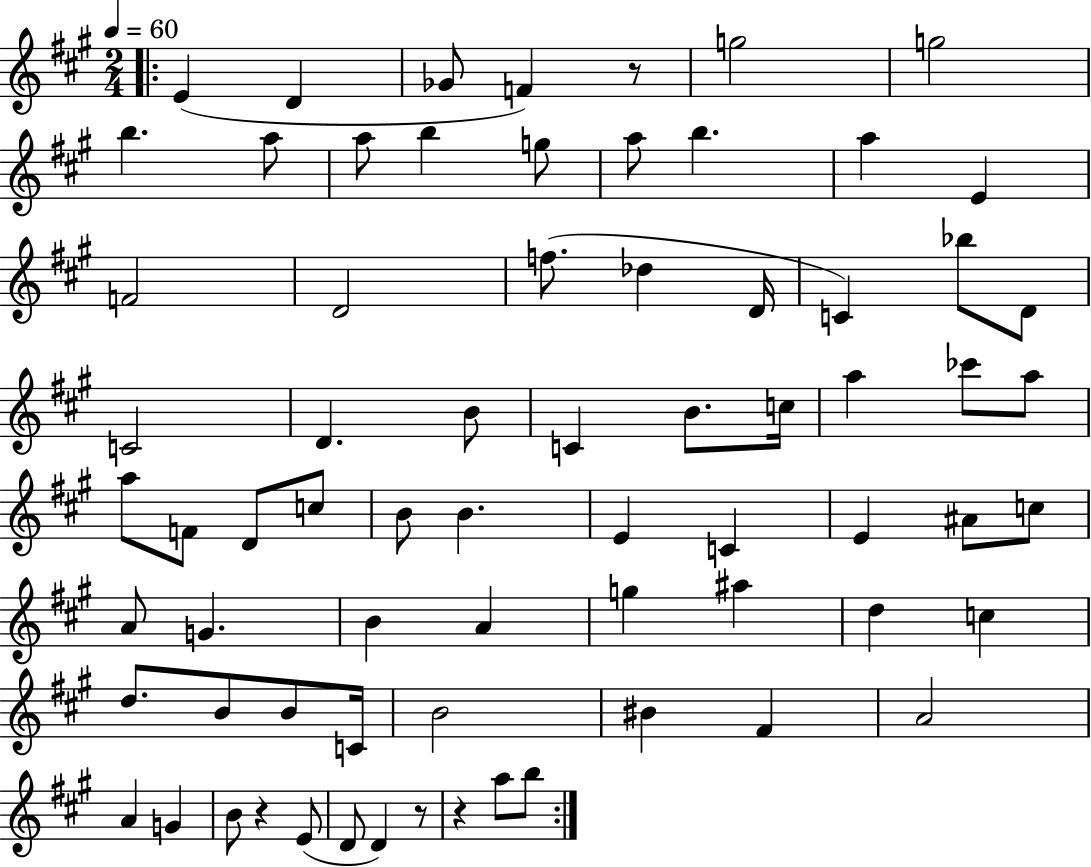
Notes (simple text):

E4/q D4/q Gb4/e F4/q R/e G5/h G5/h B5/q. A5/e A5/e B5/q G5/e A5/e B5/q. A5/q E4/q F4/h D4/h F5/e. Db5/q D4/s C4/q Bb5/e D4/e C4/h D4/q. B4/e C4/q B4/e. C5/s A5/q Cb6/e A5/e A5/e F4/e D4/e C5/e B4/e B4/q. E4/q C4/q E4/q A#4/e C5/e A4/e G4/q. B4/q A4/q G5/q A#5/q D5/q C5/q D5/e. B4/e B4/e C4/s B4/h B#4/q F#4/q A4/h A4/q G4/q B4/e R/q E4/e D4/e D4/q R/e R/q A5/e B5/e